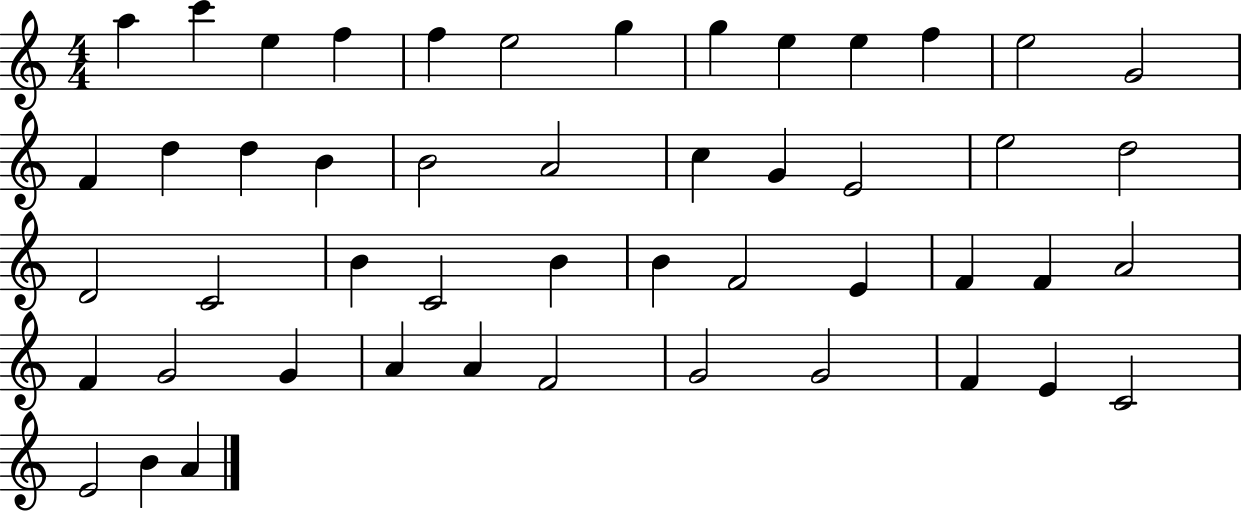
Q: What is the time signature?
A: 4/4